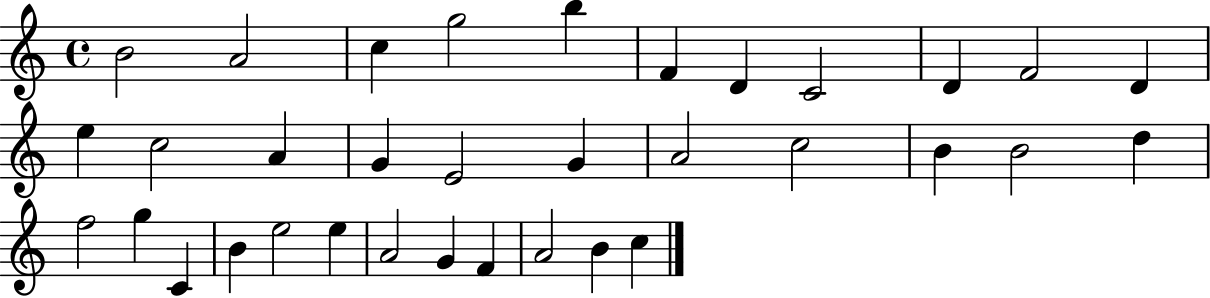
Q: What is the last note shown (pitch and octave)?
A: C5